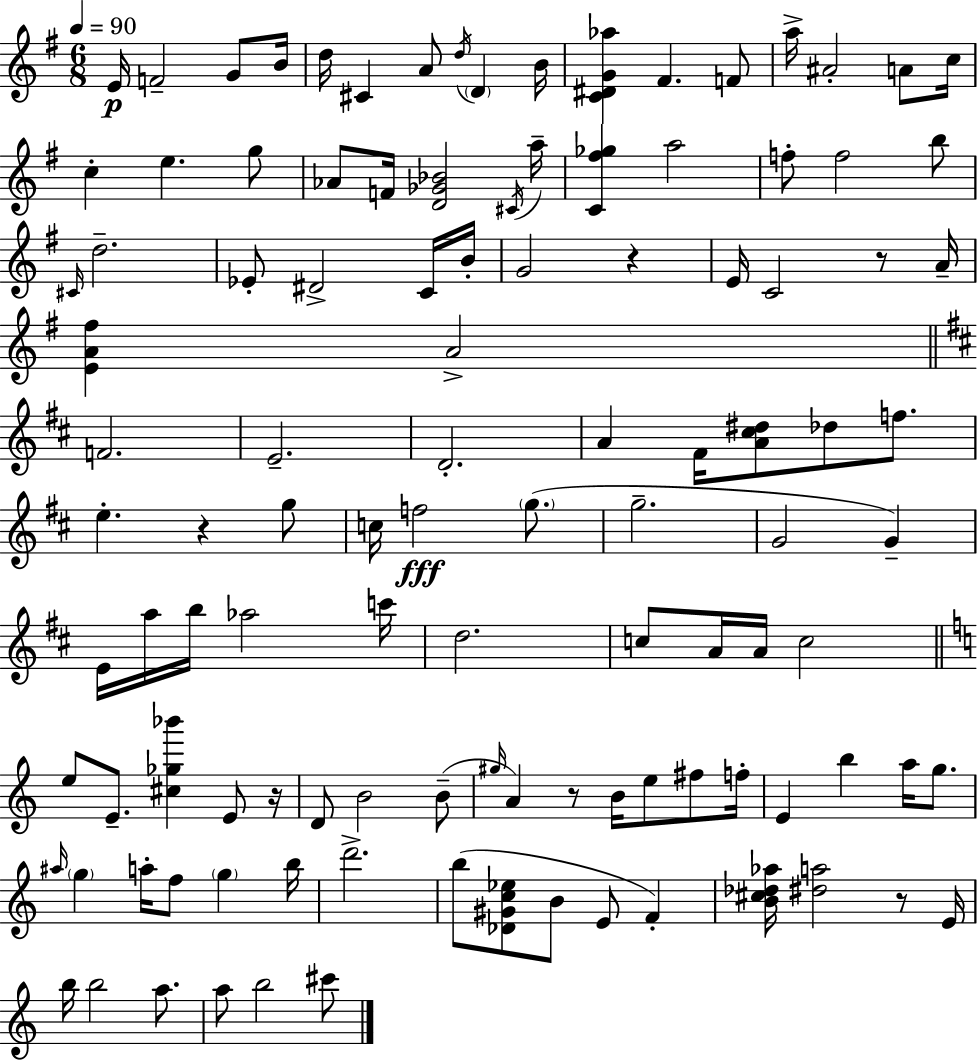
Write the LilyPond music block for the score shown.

{
  \clef treble
  \numericTimeSignature
  \time 6/8
  \key e \minor
  \tempo 4 = 90
  e'16\p f'2-- g'8 b'16 | d''16 cis'4 a'8 \acciaccatura { d''16 } \parenthesize d'4 b'16 | <c' dis' g' aes''>4 fis'4. f'8 | a''16-> ais'2-. a'8 c''16 | \break c''4-. e''4. g''8 | aes'8 f'16 <d' ges' bes'>2 \acciaccatura { cis'16 } a''16-- | <c' fis'' ges''>4 a''2 | f''8-. f''2 b''8 | \break \grace { cis'16 } d''2.-- | ees'8-. dis'2-> c'16 b'16-. | g'2 r4 | e'16 c'2 r8 a'16-- | \break <e' a' fis''>4 a'2-> | \bar "||" \break \key b \minor f'2. | e'2.-- | d'2.-. | a'4 fis'16 <a' cis'' dis''>8 des''8 f''8. | \break e''4.-. r4 g''8 | c''16 f''2\fff \parenthesize g''8.( | g''2.-- | g'2 g'4--) | \break e'16 a''16 b''16 aes''2 c'''16 | d''2. | c''8 a'16 a'16 c''2 | \bar "||" \break \key a \minor e''8 e'8.-- <cis'' ges'' bes'''>4 e'8 r16 | d'8 b'2 b'8--( | \grace { gis''16 } a'4) r8 b'16 e''8 fis''8 f''16-. | e'4 b''4 a''16 g''8. | \break \grace { ais''16 } \parenthesize g''4 a''16-. f''8 \parenthesize g''4 b''16 | d'''2.-> | b''8( <des' gis' c'' ees''>8 b'8 e'8 f'4-.) | <b' cis'' des'' aes''>16 <dis'' a''>2 r8 e'16 | \break b''16 b''2 a''8. | a''8 b''2 cis'''8 | \bar "|."
}